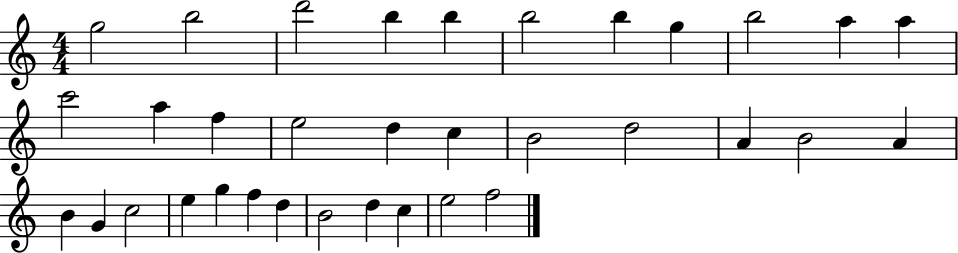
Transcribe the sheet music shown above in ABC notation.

X:1
T:
M:4/4
L:1/8
K:C
g4 b4 | d'4 b2 b2 | b4 b2 g2 | b4 a2 a2 |
c'4 a2 f2 | e4 d2 c2 | B4 d4 | A2 B4 A2 |
B2 G2 c4 | e2 g2 f2 d2 | B4 d2 c2 | e4 f4 |]